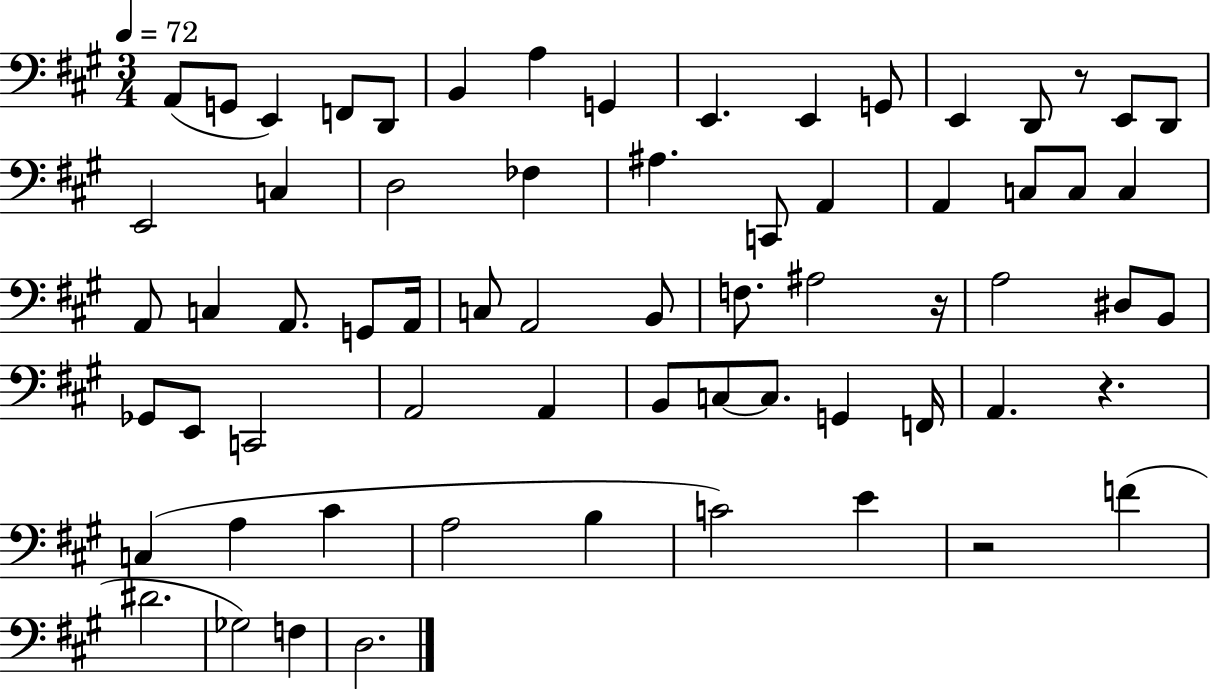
A2/e G2/e E2/q F2/e D2/e B2/q A3/q G2/q E2/q. E2/q G2/e E2/q D2/e R/e E2/e D2/e E2/h C3/q D3/h Fb3/q A#3/q. C2/e A2/q A2/q C3/e C3/e C3/q A2/e C3/q A2/e. G2/e A2/s C3/e A2/h B2/e F3/e. A#3/h R/s A3/h D#3/e B2/e Gb2/e E2/e C2/h A2/h A2/q B2/e C3/e C3/e. G2/q F2/s A2/q. R/q. C3/q A3/q C#4/q A3/h B3/q C4/h E4/q R/h F4/q D#4/h. Gb3/h F3/q D3/h.